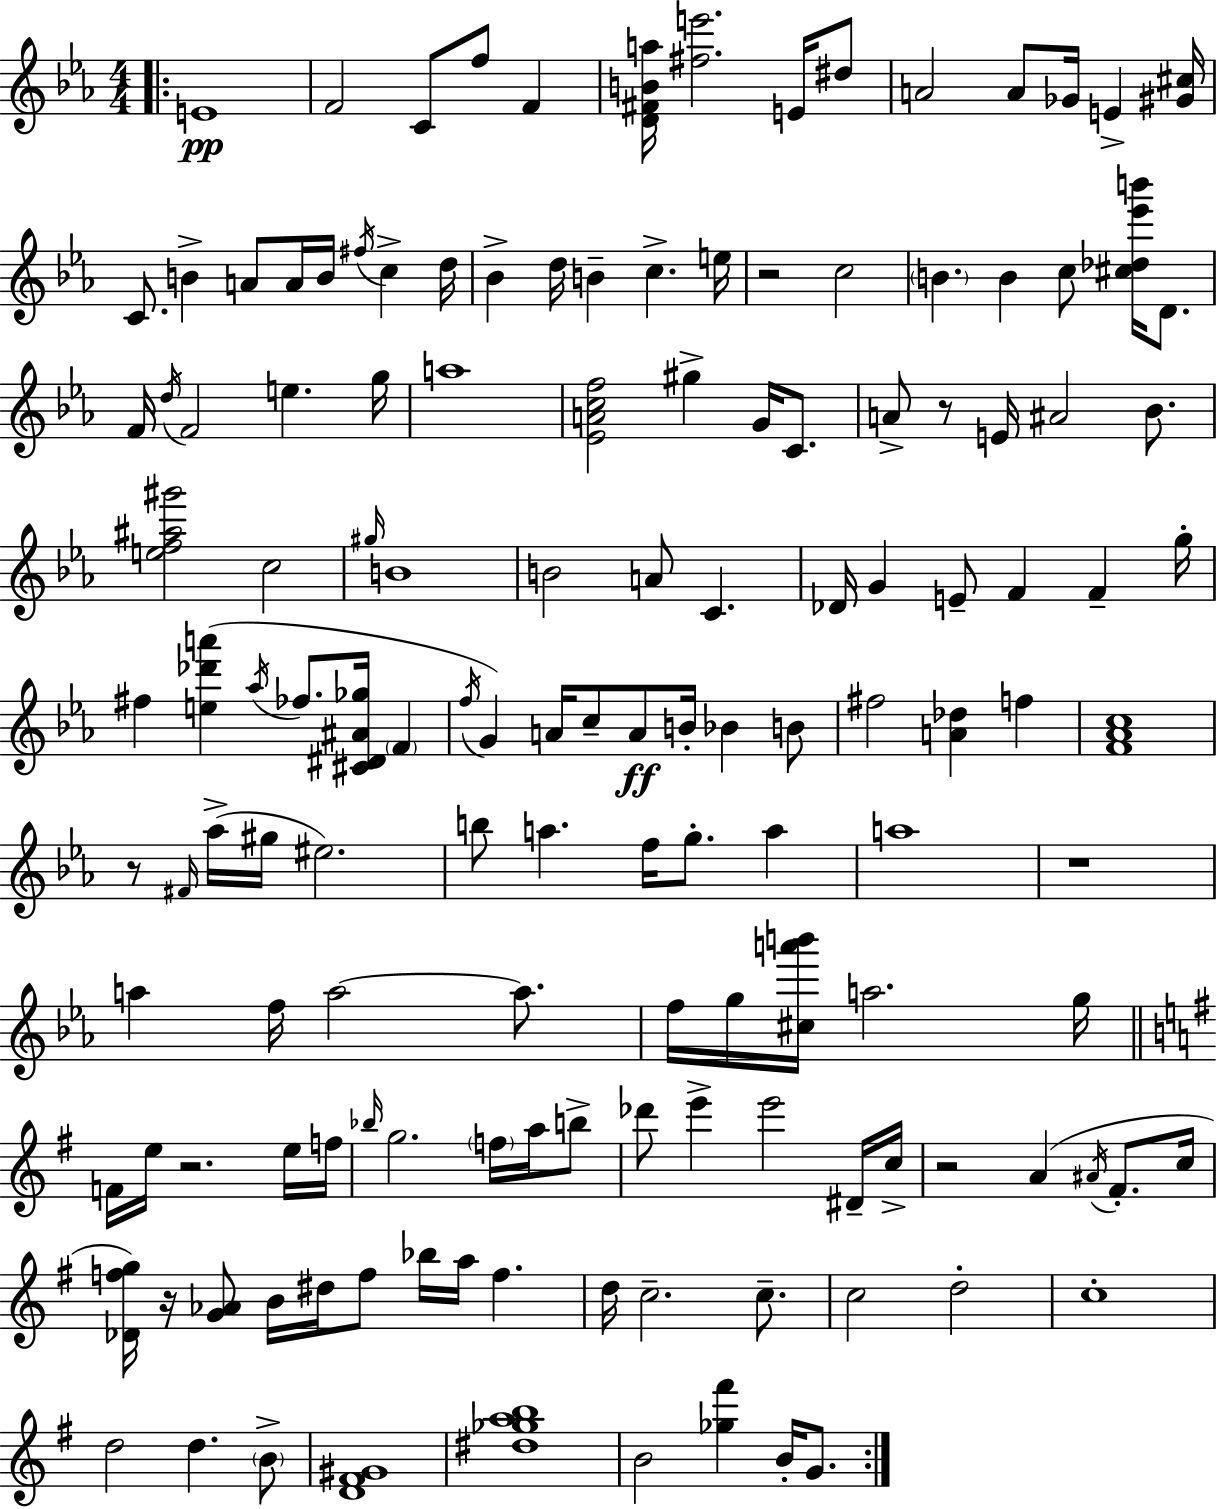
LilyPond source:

{
  \clef treble
  \numericTimeSignature
  \time 4/4
  \key c \minor
  \repeat volta 2 { \bar ".|:" e'1\pp | f'2 c'8 f''8 f'4 | <d' fis' b' a''>16 <fis'' e'''>2. e'16 dis''8 | a'2 a'8 ges'16 e'4-> <gis' cis''>16 | \break c'8. b'4-> a'8 a'16 b'16 \acciaccatura { fis''16 } c''4-> d''16 | bes'4-> d''16 b'4-- c''4.-> e''16 | r2 c''2 | \parenthesize b'4. b'4 c''8 <cis'' des'' ees''' b'''>16 d'8. | \break f'16 \acciaccatura { d''16 } f'2 e''4. g''16 | a''1 | <ees' a' c'' f''>2 gis''4-> g'16 c'8. | a'8-> r8 e'16 ais'2 bes'8. | \break <e'' f'' ais'' gis'''>2 c''2 | \grace { gis''16 } b'1 | b'2 a'8 c'4. | des'16 g'4 e'8-- f'4 f'4-- g''16-. | \break fis''4 <e'' des''' a'''>4( \acciaccatura { aes''16 } fes''8. <cis' dis' ais' ges''>16 \parenthesize f'4 | \acciaccatura { f''16 }) g'4 a'16 c''8-- a'8\ff b'16-. bes'4 b'8 | fis''2 <a' des''>4 f''4 | <f' aes' c''>1 | \break r8 \grace { fis'16 } aes''16->( gis''16 eis''2.) | b''8 a''4. f''16 g''8.-. a''4 | a''1 | r1 | \break a''4 f''16 a''2~ a''8. | f''16 g''16 <cis'' a''' b'''>16 a''2. g''16 | \bar "||" \break \key g \major f'16 e''16 r2. e''16 f''16 | \grace { bes''16 } g''2. \parenthesize f''16 a''16 b''8-> | des'''8 e'''4-> e'''2 dis'16-- c''16-> | r2 a'4( \acciaccatura { ais'16 } fis'8.-. c''16 | \break <des' f'' g''>16) r16 <g' aes'>8 b'16 dis''16 f''8 bes''16 a''16 f''4. | d''16 c''2.-- c''8.-- | c''2 d''2-. | c''1-. | \break d''2 d''4. \parenthesize b'8-> | <d' fis' gis'>1 | <dis'' ges'' a'' b''>1 | b'2 <ges'' fis'''>4 b'16-. g'8. | \break }
}